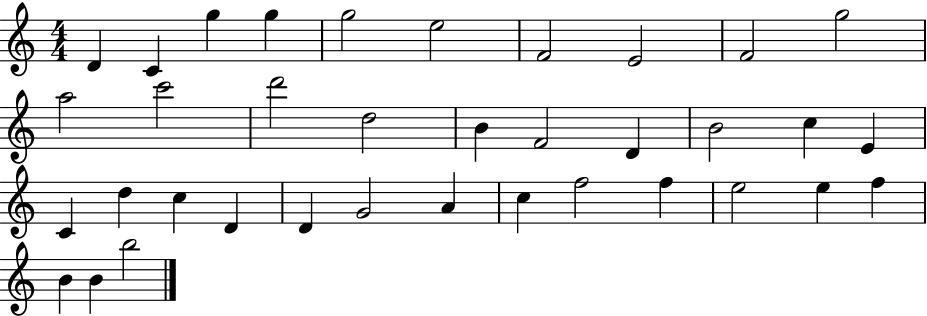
X:1
T:
M:4/4
L:1/8
K:C
D2 C2 g2 g2 | g4 e4 | F4 E4 | F4 g4 |
a4 c'4 | d'4 d4 | B2 F4 D2 | B4 c2 E2 |
C2 d2 c2 D2 | D2 G4 A2 | c2 f4 f2 | e4 e2 f2 |
B2 B2 b4 |]